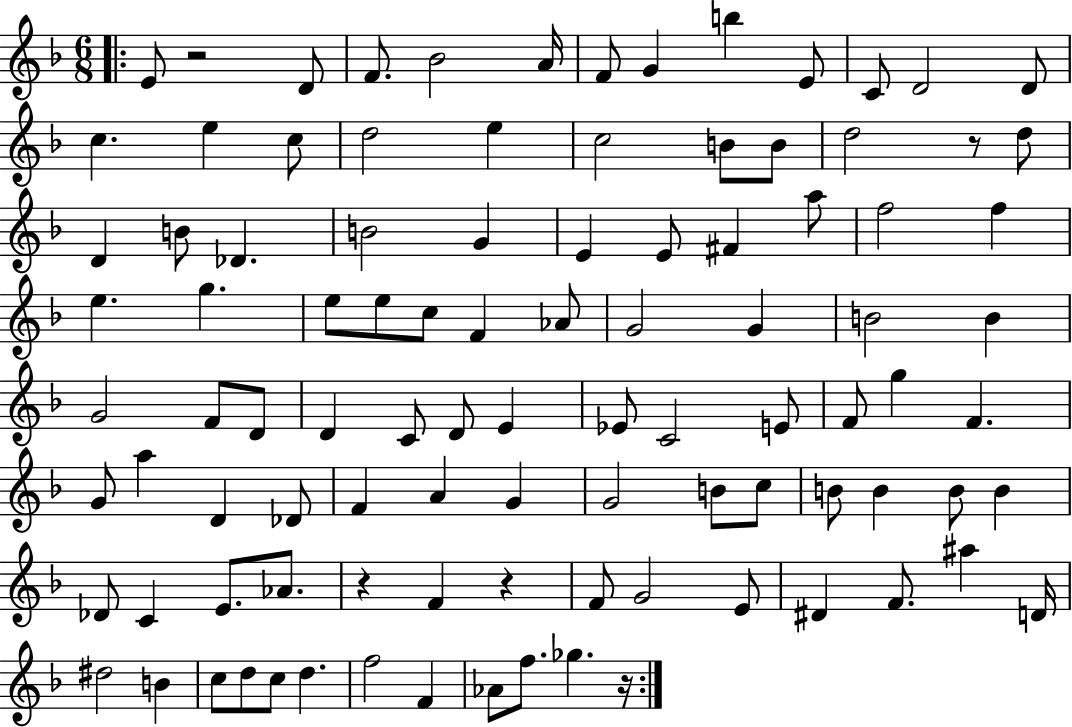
E4/e R/h D4/e F4/e. Bb4/h A4/s F4/e G4/q B5/q E4/e C4/e D4/h D4/e C5/q. E5/q C5/e D5/h E5/q C5/h B4/e B4/e D5/h R/e D5/e D4/q B4/e Db4/q. B4/h G4/q E4/q E4/e F#4/q A5/e F5/h F5/q E5/q. G5/q. E5/e E5/e C5/e F4/q Ab4/e G4/h G4/q B4/h B4/q G4/h F4/e D4/e D4/q C4/e D4/e E4/q Eb4/e C4/h E4/e F4/e G5/q F4/q. G4/e A5/q D4/q Db4/e F4/q A4/q G4/q G4/h B4/e C5/e B4/e B4/q B4/e B4/q Db4/e C4/q E4/e. Ab4/e. R/q F4/q R/q F4/e G4/h E4/e D#4/q F4/e. A#5/q D4/s D#5/h B4/q C5/e D5/e C5/e D5/q. F5/h F4/q Ab4/e F5/e. Gb5/q. R/s